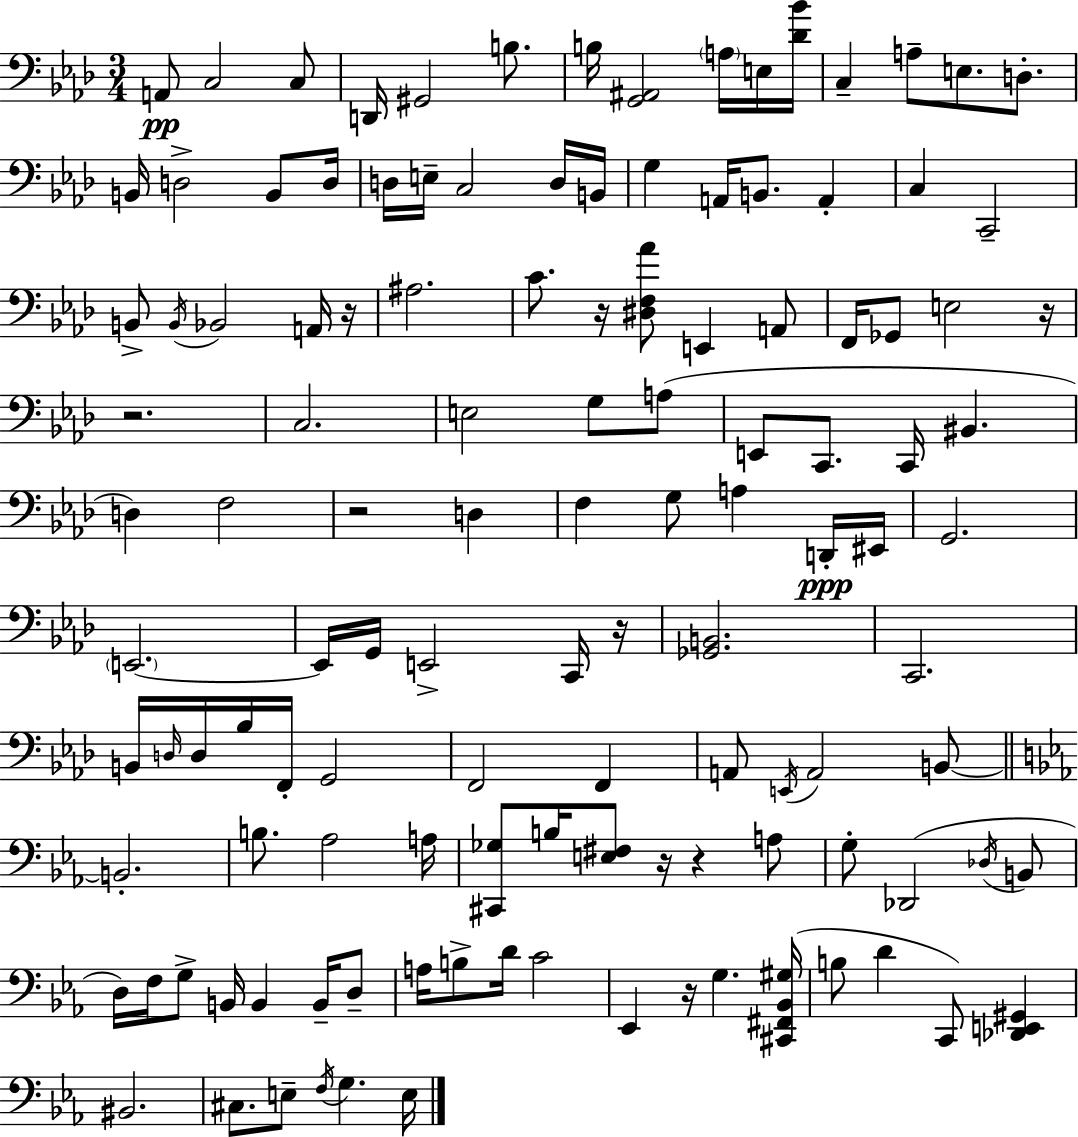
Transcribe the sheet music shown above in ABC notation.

X:1
T:
M:3/4
L:1/8
K:Fm clef=bass
!pp!=A,, C,4 C, | =D,,/2 ^G,,4 =B,3/2 | =B,/2 [G,,^A,,]4 =A,/2 =E,/2 [D_B]/2 | !tenuto!C,2 !tenuto!=A, =E,3/2 .=D,3/2 |
=B,,/2 !accent!=D,4 =B,, =D,/2 | =D,/2 !tenuto!=E,/2 C,4 =D,/2 =B,,/2 | G,2 =A,,/2 =B,,3/2 .=A,,2 | C,2 !tenuto!C,,4 |
!accent!=B,, {/=B,,/2} _B,,4 =A,,/2 z/2 | ^A,6 | C3/2 z/2 [^D,F,A] =E,,2 =A,, | F,,/2 _G,, =E,4 z/2 |
z6 | C,6 | =E,4 G, (=A, | =E,, C,,3/2 C,,/2 ^B,,3 |
=D,2) F,4 | z4 =D,2 | F,2 G, =A,2 !ppp!.=D,,/2 ^E,,/2 | G,,6 |
=E,,6- | =E,,/2 G,,/2 !accent!=E,,4 C,,/2 z/2 | [_G,,=B,,]6 | C,,6 |
=B,,/2 {=D,/2} =D,/2 _B,/2 .F,,/2 G,,4 | F,,4 F,,2 | =A,, {/=E,,/2} =A,,4 =B,,- ||
K:Cm clef=bass
.=B,,6 | =B,3/2 A,4 =A,/2 | [^C,,_G,] =B,/2 [=E,^F,] z/2 z2 =A, | .G, (_D,,4 {/_D,/2} =B,, |
D,/2) F,/2 !accent!G, =B,,/2 =B,,2 !tenuto!=B,,/2 !tenuto!D, | =A,/2 !accent!=B, D/2 C4 | E,,2 z/2 G,3 ([^C,,^F,,B,,^G,]/2 | =B, D2 C,,) [_D,,=E,,^G,,]2 |
^B,,6 | ^C,3/2 !tenuto!=E, {/F,/2} G,3 =E,/2 |]